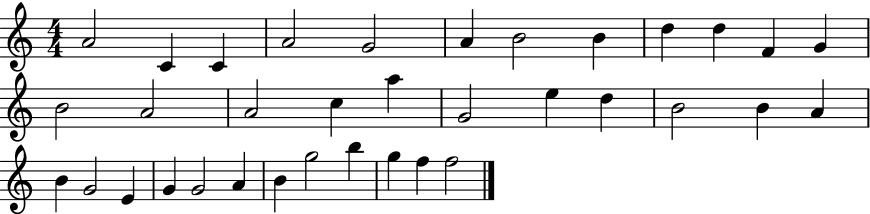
{
  \clef treble
  \numericTimeSignature
  \time 4/4
  \key c \major
  a'2 c'4 c'4 | a'2 g'2 | a'4 b'2 b'4 | d''4 d''4 f'4 g'4 | \break b'2 a'2 | a'2 c''4 a''4 | g'2 e''4 d''4 | b'2 b'4 a'4 | \break b'4 g'2 e'4 | g'4 g'2 a'4 | b'4 g''2 b''4 | g''4 f''4 f''2 | \break \bar "|."
}